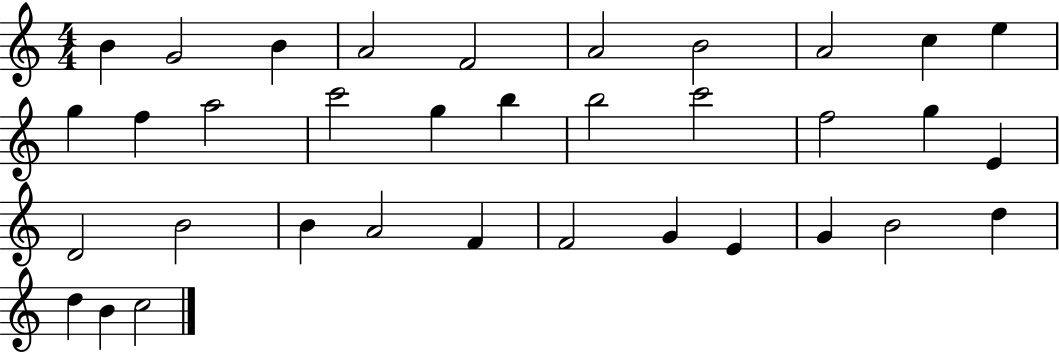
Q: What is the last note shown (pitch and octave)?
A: C5